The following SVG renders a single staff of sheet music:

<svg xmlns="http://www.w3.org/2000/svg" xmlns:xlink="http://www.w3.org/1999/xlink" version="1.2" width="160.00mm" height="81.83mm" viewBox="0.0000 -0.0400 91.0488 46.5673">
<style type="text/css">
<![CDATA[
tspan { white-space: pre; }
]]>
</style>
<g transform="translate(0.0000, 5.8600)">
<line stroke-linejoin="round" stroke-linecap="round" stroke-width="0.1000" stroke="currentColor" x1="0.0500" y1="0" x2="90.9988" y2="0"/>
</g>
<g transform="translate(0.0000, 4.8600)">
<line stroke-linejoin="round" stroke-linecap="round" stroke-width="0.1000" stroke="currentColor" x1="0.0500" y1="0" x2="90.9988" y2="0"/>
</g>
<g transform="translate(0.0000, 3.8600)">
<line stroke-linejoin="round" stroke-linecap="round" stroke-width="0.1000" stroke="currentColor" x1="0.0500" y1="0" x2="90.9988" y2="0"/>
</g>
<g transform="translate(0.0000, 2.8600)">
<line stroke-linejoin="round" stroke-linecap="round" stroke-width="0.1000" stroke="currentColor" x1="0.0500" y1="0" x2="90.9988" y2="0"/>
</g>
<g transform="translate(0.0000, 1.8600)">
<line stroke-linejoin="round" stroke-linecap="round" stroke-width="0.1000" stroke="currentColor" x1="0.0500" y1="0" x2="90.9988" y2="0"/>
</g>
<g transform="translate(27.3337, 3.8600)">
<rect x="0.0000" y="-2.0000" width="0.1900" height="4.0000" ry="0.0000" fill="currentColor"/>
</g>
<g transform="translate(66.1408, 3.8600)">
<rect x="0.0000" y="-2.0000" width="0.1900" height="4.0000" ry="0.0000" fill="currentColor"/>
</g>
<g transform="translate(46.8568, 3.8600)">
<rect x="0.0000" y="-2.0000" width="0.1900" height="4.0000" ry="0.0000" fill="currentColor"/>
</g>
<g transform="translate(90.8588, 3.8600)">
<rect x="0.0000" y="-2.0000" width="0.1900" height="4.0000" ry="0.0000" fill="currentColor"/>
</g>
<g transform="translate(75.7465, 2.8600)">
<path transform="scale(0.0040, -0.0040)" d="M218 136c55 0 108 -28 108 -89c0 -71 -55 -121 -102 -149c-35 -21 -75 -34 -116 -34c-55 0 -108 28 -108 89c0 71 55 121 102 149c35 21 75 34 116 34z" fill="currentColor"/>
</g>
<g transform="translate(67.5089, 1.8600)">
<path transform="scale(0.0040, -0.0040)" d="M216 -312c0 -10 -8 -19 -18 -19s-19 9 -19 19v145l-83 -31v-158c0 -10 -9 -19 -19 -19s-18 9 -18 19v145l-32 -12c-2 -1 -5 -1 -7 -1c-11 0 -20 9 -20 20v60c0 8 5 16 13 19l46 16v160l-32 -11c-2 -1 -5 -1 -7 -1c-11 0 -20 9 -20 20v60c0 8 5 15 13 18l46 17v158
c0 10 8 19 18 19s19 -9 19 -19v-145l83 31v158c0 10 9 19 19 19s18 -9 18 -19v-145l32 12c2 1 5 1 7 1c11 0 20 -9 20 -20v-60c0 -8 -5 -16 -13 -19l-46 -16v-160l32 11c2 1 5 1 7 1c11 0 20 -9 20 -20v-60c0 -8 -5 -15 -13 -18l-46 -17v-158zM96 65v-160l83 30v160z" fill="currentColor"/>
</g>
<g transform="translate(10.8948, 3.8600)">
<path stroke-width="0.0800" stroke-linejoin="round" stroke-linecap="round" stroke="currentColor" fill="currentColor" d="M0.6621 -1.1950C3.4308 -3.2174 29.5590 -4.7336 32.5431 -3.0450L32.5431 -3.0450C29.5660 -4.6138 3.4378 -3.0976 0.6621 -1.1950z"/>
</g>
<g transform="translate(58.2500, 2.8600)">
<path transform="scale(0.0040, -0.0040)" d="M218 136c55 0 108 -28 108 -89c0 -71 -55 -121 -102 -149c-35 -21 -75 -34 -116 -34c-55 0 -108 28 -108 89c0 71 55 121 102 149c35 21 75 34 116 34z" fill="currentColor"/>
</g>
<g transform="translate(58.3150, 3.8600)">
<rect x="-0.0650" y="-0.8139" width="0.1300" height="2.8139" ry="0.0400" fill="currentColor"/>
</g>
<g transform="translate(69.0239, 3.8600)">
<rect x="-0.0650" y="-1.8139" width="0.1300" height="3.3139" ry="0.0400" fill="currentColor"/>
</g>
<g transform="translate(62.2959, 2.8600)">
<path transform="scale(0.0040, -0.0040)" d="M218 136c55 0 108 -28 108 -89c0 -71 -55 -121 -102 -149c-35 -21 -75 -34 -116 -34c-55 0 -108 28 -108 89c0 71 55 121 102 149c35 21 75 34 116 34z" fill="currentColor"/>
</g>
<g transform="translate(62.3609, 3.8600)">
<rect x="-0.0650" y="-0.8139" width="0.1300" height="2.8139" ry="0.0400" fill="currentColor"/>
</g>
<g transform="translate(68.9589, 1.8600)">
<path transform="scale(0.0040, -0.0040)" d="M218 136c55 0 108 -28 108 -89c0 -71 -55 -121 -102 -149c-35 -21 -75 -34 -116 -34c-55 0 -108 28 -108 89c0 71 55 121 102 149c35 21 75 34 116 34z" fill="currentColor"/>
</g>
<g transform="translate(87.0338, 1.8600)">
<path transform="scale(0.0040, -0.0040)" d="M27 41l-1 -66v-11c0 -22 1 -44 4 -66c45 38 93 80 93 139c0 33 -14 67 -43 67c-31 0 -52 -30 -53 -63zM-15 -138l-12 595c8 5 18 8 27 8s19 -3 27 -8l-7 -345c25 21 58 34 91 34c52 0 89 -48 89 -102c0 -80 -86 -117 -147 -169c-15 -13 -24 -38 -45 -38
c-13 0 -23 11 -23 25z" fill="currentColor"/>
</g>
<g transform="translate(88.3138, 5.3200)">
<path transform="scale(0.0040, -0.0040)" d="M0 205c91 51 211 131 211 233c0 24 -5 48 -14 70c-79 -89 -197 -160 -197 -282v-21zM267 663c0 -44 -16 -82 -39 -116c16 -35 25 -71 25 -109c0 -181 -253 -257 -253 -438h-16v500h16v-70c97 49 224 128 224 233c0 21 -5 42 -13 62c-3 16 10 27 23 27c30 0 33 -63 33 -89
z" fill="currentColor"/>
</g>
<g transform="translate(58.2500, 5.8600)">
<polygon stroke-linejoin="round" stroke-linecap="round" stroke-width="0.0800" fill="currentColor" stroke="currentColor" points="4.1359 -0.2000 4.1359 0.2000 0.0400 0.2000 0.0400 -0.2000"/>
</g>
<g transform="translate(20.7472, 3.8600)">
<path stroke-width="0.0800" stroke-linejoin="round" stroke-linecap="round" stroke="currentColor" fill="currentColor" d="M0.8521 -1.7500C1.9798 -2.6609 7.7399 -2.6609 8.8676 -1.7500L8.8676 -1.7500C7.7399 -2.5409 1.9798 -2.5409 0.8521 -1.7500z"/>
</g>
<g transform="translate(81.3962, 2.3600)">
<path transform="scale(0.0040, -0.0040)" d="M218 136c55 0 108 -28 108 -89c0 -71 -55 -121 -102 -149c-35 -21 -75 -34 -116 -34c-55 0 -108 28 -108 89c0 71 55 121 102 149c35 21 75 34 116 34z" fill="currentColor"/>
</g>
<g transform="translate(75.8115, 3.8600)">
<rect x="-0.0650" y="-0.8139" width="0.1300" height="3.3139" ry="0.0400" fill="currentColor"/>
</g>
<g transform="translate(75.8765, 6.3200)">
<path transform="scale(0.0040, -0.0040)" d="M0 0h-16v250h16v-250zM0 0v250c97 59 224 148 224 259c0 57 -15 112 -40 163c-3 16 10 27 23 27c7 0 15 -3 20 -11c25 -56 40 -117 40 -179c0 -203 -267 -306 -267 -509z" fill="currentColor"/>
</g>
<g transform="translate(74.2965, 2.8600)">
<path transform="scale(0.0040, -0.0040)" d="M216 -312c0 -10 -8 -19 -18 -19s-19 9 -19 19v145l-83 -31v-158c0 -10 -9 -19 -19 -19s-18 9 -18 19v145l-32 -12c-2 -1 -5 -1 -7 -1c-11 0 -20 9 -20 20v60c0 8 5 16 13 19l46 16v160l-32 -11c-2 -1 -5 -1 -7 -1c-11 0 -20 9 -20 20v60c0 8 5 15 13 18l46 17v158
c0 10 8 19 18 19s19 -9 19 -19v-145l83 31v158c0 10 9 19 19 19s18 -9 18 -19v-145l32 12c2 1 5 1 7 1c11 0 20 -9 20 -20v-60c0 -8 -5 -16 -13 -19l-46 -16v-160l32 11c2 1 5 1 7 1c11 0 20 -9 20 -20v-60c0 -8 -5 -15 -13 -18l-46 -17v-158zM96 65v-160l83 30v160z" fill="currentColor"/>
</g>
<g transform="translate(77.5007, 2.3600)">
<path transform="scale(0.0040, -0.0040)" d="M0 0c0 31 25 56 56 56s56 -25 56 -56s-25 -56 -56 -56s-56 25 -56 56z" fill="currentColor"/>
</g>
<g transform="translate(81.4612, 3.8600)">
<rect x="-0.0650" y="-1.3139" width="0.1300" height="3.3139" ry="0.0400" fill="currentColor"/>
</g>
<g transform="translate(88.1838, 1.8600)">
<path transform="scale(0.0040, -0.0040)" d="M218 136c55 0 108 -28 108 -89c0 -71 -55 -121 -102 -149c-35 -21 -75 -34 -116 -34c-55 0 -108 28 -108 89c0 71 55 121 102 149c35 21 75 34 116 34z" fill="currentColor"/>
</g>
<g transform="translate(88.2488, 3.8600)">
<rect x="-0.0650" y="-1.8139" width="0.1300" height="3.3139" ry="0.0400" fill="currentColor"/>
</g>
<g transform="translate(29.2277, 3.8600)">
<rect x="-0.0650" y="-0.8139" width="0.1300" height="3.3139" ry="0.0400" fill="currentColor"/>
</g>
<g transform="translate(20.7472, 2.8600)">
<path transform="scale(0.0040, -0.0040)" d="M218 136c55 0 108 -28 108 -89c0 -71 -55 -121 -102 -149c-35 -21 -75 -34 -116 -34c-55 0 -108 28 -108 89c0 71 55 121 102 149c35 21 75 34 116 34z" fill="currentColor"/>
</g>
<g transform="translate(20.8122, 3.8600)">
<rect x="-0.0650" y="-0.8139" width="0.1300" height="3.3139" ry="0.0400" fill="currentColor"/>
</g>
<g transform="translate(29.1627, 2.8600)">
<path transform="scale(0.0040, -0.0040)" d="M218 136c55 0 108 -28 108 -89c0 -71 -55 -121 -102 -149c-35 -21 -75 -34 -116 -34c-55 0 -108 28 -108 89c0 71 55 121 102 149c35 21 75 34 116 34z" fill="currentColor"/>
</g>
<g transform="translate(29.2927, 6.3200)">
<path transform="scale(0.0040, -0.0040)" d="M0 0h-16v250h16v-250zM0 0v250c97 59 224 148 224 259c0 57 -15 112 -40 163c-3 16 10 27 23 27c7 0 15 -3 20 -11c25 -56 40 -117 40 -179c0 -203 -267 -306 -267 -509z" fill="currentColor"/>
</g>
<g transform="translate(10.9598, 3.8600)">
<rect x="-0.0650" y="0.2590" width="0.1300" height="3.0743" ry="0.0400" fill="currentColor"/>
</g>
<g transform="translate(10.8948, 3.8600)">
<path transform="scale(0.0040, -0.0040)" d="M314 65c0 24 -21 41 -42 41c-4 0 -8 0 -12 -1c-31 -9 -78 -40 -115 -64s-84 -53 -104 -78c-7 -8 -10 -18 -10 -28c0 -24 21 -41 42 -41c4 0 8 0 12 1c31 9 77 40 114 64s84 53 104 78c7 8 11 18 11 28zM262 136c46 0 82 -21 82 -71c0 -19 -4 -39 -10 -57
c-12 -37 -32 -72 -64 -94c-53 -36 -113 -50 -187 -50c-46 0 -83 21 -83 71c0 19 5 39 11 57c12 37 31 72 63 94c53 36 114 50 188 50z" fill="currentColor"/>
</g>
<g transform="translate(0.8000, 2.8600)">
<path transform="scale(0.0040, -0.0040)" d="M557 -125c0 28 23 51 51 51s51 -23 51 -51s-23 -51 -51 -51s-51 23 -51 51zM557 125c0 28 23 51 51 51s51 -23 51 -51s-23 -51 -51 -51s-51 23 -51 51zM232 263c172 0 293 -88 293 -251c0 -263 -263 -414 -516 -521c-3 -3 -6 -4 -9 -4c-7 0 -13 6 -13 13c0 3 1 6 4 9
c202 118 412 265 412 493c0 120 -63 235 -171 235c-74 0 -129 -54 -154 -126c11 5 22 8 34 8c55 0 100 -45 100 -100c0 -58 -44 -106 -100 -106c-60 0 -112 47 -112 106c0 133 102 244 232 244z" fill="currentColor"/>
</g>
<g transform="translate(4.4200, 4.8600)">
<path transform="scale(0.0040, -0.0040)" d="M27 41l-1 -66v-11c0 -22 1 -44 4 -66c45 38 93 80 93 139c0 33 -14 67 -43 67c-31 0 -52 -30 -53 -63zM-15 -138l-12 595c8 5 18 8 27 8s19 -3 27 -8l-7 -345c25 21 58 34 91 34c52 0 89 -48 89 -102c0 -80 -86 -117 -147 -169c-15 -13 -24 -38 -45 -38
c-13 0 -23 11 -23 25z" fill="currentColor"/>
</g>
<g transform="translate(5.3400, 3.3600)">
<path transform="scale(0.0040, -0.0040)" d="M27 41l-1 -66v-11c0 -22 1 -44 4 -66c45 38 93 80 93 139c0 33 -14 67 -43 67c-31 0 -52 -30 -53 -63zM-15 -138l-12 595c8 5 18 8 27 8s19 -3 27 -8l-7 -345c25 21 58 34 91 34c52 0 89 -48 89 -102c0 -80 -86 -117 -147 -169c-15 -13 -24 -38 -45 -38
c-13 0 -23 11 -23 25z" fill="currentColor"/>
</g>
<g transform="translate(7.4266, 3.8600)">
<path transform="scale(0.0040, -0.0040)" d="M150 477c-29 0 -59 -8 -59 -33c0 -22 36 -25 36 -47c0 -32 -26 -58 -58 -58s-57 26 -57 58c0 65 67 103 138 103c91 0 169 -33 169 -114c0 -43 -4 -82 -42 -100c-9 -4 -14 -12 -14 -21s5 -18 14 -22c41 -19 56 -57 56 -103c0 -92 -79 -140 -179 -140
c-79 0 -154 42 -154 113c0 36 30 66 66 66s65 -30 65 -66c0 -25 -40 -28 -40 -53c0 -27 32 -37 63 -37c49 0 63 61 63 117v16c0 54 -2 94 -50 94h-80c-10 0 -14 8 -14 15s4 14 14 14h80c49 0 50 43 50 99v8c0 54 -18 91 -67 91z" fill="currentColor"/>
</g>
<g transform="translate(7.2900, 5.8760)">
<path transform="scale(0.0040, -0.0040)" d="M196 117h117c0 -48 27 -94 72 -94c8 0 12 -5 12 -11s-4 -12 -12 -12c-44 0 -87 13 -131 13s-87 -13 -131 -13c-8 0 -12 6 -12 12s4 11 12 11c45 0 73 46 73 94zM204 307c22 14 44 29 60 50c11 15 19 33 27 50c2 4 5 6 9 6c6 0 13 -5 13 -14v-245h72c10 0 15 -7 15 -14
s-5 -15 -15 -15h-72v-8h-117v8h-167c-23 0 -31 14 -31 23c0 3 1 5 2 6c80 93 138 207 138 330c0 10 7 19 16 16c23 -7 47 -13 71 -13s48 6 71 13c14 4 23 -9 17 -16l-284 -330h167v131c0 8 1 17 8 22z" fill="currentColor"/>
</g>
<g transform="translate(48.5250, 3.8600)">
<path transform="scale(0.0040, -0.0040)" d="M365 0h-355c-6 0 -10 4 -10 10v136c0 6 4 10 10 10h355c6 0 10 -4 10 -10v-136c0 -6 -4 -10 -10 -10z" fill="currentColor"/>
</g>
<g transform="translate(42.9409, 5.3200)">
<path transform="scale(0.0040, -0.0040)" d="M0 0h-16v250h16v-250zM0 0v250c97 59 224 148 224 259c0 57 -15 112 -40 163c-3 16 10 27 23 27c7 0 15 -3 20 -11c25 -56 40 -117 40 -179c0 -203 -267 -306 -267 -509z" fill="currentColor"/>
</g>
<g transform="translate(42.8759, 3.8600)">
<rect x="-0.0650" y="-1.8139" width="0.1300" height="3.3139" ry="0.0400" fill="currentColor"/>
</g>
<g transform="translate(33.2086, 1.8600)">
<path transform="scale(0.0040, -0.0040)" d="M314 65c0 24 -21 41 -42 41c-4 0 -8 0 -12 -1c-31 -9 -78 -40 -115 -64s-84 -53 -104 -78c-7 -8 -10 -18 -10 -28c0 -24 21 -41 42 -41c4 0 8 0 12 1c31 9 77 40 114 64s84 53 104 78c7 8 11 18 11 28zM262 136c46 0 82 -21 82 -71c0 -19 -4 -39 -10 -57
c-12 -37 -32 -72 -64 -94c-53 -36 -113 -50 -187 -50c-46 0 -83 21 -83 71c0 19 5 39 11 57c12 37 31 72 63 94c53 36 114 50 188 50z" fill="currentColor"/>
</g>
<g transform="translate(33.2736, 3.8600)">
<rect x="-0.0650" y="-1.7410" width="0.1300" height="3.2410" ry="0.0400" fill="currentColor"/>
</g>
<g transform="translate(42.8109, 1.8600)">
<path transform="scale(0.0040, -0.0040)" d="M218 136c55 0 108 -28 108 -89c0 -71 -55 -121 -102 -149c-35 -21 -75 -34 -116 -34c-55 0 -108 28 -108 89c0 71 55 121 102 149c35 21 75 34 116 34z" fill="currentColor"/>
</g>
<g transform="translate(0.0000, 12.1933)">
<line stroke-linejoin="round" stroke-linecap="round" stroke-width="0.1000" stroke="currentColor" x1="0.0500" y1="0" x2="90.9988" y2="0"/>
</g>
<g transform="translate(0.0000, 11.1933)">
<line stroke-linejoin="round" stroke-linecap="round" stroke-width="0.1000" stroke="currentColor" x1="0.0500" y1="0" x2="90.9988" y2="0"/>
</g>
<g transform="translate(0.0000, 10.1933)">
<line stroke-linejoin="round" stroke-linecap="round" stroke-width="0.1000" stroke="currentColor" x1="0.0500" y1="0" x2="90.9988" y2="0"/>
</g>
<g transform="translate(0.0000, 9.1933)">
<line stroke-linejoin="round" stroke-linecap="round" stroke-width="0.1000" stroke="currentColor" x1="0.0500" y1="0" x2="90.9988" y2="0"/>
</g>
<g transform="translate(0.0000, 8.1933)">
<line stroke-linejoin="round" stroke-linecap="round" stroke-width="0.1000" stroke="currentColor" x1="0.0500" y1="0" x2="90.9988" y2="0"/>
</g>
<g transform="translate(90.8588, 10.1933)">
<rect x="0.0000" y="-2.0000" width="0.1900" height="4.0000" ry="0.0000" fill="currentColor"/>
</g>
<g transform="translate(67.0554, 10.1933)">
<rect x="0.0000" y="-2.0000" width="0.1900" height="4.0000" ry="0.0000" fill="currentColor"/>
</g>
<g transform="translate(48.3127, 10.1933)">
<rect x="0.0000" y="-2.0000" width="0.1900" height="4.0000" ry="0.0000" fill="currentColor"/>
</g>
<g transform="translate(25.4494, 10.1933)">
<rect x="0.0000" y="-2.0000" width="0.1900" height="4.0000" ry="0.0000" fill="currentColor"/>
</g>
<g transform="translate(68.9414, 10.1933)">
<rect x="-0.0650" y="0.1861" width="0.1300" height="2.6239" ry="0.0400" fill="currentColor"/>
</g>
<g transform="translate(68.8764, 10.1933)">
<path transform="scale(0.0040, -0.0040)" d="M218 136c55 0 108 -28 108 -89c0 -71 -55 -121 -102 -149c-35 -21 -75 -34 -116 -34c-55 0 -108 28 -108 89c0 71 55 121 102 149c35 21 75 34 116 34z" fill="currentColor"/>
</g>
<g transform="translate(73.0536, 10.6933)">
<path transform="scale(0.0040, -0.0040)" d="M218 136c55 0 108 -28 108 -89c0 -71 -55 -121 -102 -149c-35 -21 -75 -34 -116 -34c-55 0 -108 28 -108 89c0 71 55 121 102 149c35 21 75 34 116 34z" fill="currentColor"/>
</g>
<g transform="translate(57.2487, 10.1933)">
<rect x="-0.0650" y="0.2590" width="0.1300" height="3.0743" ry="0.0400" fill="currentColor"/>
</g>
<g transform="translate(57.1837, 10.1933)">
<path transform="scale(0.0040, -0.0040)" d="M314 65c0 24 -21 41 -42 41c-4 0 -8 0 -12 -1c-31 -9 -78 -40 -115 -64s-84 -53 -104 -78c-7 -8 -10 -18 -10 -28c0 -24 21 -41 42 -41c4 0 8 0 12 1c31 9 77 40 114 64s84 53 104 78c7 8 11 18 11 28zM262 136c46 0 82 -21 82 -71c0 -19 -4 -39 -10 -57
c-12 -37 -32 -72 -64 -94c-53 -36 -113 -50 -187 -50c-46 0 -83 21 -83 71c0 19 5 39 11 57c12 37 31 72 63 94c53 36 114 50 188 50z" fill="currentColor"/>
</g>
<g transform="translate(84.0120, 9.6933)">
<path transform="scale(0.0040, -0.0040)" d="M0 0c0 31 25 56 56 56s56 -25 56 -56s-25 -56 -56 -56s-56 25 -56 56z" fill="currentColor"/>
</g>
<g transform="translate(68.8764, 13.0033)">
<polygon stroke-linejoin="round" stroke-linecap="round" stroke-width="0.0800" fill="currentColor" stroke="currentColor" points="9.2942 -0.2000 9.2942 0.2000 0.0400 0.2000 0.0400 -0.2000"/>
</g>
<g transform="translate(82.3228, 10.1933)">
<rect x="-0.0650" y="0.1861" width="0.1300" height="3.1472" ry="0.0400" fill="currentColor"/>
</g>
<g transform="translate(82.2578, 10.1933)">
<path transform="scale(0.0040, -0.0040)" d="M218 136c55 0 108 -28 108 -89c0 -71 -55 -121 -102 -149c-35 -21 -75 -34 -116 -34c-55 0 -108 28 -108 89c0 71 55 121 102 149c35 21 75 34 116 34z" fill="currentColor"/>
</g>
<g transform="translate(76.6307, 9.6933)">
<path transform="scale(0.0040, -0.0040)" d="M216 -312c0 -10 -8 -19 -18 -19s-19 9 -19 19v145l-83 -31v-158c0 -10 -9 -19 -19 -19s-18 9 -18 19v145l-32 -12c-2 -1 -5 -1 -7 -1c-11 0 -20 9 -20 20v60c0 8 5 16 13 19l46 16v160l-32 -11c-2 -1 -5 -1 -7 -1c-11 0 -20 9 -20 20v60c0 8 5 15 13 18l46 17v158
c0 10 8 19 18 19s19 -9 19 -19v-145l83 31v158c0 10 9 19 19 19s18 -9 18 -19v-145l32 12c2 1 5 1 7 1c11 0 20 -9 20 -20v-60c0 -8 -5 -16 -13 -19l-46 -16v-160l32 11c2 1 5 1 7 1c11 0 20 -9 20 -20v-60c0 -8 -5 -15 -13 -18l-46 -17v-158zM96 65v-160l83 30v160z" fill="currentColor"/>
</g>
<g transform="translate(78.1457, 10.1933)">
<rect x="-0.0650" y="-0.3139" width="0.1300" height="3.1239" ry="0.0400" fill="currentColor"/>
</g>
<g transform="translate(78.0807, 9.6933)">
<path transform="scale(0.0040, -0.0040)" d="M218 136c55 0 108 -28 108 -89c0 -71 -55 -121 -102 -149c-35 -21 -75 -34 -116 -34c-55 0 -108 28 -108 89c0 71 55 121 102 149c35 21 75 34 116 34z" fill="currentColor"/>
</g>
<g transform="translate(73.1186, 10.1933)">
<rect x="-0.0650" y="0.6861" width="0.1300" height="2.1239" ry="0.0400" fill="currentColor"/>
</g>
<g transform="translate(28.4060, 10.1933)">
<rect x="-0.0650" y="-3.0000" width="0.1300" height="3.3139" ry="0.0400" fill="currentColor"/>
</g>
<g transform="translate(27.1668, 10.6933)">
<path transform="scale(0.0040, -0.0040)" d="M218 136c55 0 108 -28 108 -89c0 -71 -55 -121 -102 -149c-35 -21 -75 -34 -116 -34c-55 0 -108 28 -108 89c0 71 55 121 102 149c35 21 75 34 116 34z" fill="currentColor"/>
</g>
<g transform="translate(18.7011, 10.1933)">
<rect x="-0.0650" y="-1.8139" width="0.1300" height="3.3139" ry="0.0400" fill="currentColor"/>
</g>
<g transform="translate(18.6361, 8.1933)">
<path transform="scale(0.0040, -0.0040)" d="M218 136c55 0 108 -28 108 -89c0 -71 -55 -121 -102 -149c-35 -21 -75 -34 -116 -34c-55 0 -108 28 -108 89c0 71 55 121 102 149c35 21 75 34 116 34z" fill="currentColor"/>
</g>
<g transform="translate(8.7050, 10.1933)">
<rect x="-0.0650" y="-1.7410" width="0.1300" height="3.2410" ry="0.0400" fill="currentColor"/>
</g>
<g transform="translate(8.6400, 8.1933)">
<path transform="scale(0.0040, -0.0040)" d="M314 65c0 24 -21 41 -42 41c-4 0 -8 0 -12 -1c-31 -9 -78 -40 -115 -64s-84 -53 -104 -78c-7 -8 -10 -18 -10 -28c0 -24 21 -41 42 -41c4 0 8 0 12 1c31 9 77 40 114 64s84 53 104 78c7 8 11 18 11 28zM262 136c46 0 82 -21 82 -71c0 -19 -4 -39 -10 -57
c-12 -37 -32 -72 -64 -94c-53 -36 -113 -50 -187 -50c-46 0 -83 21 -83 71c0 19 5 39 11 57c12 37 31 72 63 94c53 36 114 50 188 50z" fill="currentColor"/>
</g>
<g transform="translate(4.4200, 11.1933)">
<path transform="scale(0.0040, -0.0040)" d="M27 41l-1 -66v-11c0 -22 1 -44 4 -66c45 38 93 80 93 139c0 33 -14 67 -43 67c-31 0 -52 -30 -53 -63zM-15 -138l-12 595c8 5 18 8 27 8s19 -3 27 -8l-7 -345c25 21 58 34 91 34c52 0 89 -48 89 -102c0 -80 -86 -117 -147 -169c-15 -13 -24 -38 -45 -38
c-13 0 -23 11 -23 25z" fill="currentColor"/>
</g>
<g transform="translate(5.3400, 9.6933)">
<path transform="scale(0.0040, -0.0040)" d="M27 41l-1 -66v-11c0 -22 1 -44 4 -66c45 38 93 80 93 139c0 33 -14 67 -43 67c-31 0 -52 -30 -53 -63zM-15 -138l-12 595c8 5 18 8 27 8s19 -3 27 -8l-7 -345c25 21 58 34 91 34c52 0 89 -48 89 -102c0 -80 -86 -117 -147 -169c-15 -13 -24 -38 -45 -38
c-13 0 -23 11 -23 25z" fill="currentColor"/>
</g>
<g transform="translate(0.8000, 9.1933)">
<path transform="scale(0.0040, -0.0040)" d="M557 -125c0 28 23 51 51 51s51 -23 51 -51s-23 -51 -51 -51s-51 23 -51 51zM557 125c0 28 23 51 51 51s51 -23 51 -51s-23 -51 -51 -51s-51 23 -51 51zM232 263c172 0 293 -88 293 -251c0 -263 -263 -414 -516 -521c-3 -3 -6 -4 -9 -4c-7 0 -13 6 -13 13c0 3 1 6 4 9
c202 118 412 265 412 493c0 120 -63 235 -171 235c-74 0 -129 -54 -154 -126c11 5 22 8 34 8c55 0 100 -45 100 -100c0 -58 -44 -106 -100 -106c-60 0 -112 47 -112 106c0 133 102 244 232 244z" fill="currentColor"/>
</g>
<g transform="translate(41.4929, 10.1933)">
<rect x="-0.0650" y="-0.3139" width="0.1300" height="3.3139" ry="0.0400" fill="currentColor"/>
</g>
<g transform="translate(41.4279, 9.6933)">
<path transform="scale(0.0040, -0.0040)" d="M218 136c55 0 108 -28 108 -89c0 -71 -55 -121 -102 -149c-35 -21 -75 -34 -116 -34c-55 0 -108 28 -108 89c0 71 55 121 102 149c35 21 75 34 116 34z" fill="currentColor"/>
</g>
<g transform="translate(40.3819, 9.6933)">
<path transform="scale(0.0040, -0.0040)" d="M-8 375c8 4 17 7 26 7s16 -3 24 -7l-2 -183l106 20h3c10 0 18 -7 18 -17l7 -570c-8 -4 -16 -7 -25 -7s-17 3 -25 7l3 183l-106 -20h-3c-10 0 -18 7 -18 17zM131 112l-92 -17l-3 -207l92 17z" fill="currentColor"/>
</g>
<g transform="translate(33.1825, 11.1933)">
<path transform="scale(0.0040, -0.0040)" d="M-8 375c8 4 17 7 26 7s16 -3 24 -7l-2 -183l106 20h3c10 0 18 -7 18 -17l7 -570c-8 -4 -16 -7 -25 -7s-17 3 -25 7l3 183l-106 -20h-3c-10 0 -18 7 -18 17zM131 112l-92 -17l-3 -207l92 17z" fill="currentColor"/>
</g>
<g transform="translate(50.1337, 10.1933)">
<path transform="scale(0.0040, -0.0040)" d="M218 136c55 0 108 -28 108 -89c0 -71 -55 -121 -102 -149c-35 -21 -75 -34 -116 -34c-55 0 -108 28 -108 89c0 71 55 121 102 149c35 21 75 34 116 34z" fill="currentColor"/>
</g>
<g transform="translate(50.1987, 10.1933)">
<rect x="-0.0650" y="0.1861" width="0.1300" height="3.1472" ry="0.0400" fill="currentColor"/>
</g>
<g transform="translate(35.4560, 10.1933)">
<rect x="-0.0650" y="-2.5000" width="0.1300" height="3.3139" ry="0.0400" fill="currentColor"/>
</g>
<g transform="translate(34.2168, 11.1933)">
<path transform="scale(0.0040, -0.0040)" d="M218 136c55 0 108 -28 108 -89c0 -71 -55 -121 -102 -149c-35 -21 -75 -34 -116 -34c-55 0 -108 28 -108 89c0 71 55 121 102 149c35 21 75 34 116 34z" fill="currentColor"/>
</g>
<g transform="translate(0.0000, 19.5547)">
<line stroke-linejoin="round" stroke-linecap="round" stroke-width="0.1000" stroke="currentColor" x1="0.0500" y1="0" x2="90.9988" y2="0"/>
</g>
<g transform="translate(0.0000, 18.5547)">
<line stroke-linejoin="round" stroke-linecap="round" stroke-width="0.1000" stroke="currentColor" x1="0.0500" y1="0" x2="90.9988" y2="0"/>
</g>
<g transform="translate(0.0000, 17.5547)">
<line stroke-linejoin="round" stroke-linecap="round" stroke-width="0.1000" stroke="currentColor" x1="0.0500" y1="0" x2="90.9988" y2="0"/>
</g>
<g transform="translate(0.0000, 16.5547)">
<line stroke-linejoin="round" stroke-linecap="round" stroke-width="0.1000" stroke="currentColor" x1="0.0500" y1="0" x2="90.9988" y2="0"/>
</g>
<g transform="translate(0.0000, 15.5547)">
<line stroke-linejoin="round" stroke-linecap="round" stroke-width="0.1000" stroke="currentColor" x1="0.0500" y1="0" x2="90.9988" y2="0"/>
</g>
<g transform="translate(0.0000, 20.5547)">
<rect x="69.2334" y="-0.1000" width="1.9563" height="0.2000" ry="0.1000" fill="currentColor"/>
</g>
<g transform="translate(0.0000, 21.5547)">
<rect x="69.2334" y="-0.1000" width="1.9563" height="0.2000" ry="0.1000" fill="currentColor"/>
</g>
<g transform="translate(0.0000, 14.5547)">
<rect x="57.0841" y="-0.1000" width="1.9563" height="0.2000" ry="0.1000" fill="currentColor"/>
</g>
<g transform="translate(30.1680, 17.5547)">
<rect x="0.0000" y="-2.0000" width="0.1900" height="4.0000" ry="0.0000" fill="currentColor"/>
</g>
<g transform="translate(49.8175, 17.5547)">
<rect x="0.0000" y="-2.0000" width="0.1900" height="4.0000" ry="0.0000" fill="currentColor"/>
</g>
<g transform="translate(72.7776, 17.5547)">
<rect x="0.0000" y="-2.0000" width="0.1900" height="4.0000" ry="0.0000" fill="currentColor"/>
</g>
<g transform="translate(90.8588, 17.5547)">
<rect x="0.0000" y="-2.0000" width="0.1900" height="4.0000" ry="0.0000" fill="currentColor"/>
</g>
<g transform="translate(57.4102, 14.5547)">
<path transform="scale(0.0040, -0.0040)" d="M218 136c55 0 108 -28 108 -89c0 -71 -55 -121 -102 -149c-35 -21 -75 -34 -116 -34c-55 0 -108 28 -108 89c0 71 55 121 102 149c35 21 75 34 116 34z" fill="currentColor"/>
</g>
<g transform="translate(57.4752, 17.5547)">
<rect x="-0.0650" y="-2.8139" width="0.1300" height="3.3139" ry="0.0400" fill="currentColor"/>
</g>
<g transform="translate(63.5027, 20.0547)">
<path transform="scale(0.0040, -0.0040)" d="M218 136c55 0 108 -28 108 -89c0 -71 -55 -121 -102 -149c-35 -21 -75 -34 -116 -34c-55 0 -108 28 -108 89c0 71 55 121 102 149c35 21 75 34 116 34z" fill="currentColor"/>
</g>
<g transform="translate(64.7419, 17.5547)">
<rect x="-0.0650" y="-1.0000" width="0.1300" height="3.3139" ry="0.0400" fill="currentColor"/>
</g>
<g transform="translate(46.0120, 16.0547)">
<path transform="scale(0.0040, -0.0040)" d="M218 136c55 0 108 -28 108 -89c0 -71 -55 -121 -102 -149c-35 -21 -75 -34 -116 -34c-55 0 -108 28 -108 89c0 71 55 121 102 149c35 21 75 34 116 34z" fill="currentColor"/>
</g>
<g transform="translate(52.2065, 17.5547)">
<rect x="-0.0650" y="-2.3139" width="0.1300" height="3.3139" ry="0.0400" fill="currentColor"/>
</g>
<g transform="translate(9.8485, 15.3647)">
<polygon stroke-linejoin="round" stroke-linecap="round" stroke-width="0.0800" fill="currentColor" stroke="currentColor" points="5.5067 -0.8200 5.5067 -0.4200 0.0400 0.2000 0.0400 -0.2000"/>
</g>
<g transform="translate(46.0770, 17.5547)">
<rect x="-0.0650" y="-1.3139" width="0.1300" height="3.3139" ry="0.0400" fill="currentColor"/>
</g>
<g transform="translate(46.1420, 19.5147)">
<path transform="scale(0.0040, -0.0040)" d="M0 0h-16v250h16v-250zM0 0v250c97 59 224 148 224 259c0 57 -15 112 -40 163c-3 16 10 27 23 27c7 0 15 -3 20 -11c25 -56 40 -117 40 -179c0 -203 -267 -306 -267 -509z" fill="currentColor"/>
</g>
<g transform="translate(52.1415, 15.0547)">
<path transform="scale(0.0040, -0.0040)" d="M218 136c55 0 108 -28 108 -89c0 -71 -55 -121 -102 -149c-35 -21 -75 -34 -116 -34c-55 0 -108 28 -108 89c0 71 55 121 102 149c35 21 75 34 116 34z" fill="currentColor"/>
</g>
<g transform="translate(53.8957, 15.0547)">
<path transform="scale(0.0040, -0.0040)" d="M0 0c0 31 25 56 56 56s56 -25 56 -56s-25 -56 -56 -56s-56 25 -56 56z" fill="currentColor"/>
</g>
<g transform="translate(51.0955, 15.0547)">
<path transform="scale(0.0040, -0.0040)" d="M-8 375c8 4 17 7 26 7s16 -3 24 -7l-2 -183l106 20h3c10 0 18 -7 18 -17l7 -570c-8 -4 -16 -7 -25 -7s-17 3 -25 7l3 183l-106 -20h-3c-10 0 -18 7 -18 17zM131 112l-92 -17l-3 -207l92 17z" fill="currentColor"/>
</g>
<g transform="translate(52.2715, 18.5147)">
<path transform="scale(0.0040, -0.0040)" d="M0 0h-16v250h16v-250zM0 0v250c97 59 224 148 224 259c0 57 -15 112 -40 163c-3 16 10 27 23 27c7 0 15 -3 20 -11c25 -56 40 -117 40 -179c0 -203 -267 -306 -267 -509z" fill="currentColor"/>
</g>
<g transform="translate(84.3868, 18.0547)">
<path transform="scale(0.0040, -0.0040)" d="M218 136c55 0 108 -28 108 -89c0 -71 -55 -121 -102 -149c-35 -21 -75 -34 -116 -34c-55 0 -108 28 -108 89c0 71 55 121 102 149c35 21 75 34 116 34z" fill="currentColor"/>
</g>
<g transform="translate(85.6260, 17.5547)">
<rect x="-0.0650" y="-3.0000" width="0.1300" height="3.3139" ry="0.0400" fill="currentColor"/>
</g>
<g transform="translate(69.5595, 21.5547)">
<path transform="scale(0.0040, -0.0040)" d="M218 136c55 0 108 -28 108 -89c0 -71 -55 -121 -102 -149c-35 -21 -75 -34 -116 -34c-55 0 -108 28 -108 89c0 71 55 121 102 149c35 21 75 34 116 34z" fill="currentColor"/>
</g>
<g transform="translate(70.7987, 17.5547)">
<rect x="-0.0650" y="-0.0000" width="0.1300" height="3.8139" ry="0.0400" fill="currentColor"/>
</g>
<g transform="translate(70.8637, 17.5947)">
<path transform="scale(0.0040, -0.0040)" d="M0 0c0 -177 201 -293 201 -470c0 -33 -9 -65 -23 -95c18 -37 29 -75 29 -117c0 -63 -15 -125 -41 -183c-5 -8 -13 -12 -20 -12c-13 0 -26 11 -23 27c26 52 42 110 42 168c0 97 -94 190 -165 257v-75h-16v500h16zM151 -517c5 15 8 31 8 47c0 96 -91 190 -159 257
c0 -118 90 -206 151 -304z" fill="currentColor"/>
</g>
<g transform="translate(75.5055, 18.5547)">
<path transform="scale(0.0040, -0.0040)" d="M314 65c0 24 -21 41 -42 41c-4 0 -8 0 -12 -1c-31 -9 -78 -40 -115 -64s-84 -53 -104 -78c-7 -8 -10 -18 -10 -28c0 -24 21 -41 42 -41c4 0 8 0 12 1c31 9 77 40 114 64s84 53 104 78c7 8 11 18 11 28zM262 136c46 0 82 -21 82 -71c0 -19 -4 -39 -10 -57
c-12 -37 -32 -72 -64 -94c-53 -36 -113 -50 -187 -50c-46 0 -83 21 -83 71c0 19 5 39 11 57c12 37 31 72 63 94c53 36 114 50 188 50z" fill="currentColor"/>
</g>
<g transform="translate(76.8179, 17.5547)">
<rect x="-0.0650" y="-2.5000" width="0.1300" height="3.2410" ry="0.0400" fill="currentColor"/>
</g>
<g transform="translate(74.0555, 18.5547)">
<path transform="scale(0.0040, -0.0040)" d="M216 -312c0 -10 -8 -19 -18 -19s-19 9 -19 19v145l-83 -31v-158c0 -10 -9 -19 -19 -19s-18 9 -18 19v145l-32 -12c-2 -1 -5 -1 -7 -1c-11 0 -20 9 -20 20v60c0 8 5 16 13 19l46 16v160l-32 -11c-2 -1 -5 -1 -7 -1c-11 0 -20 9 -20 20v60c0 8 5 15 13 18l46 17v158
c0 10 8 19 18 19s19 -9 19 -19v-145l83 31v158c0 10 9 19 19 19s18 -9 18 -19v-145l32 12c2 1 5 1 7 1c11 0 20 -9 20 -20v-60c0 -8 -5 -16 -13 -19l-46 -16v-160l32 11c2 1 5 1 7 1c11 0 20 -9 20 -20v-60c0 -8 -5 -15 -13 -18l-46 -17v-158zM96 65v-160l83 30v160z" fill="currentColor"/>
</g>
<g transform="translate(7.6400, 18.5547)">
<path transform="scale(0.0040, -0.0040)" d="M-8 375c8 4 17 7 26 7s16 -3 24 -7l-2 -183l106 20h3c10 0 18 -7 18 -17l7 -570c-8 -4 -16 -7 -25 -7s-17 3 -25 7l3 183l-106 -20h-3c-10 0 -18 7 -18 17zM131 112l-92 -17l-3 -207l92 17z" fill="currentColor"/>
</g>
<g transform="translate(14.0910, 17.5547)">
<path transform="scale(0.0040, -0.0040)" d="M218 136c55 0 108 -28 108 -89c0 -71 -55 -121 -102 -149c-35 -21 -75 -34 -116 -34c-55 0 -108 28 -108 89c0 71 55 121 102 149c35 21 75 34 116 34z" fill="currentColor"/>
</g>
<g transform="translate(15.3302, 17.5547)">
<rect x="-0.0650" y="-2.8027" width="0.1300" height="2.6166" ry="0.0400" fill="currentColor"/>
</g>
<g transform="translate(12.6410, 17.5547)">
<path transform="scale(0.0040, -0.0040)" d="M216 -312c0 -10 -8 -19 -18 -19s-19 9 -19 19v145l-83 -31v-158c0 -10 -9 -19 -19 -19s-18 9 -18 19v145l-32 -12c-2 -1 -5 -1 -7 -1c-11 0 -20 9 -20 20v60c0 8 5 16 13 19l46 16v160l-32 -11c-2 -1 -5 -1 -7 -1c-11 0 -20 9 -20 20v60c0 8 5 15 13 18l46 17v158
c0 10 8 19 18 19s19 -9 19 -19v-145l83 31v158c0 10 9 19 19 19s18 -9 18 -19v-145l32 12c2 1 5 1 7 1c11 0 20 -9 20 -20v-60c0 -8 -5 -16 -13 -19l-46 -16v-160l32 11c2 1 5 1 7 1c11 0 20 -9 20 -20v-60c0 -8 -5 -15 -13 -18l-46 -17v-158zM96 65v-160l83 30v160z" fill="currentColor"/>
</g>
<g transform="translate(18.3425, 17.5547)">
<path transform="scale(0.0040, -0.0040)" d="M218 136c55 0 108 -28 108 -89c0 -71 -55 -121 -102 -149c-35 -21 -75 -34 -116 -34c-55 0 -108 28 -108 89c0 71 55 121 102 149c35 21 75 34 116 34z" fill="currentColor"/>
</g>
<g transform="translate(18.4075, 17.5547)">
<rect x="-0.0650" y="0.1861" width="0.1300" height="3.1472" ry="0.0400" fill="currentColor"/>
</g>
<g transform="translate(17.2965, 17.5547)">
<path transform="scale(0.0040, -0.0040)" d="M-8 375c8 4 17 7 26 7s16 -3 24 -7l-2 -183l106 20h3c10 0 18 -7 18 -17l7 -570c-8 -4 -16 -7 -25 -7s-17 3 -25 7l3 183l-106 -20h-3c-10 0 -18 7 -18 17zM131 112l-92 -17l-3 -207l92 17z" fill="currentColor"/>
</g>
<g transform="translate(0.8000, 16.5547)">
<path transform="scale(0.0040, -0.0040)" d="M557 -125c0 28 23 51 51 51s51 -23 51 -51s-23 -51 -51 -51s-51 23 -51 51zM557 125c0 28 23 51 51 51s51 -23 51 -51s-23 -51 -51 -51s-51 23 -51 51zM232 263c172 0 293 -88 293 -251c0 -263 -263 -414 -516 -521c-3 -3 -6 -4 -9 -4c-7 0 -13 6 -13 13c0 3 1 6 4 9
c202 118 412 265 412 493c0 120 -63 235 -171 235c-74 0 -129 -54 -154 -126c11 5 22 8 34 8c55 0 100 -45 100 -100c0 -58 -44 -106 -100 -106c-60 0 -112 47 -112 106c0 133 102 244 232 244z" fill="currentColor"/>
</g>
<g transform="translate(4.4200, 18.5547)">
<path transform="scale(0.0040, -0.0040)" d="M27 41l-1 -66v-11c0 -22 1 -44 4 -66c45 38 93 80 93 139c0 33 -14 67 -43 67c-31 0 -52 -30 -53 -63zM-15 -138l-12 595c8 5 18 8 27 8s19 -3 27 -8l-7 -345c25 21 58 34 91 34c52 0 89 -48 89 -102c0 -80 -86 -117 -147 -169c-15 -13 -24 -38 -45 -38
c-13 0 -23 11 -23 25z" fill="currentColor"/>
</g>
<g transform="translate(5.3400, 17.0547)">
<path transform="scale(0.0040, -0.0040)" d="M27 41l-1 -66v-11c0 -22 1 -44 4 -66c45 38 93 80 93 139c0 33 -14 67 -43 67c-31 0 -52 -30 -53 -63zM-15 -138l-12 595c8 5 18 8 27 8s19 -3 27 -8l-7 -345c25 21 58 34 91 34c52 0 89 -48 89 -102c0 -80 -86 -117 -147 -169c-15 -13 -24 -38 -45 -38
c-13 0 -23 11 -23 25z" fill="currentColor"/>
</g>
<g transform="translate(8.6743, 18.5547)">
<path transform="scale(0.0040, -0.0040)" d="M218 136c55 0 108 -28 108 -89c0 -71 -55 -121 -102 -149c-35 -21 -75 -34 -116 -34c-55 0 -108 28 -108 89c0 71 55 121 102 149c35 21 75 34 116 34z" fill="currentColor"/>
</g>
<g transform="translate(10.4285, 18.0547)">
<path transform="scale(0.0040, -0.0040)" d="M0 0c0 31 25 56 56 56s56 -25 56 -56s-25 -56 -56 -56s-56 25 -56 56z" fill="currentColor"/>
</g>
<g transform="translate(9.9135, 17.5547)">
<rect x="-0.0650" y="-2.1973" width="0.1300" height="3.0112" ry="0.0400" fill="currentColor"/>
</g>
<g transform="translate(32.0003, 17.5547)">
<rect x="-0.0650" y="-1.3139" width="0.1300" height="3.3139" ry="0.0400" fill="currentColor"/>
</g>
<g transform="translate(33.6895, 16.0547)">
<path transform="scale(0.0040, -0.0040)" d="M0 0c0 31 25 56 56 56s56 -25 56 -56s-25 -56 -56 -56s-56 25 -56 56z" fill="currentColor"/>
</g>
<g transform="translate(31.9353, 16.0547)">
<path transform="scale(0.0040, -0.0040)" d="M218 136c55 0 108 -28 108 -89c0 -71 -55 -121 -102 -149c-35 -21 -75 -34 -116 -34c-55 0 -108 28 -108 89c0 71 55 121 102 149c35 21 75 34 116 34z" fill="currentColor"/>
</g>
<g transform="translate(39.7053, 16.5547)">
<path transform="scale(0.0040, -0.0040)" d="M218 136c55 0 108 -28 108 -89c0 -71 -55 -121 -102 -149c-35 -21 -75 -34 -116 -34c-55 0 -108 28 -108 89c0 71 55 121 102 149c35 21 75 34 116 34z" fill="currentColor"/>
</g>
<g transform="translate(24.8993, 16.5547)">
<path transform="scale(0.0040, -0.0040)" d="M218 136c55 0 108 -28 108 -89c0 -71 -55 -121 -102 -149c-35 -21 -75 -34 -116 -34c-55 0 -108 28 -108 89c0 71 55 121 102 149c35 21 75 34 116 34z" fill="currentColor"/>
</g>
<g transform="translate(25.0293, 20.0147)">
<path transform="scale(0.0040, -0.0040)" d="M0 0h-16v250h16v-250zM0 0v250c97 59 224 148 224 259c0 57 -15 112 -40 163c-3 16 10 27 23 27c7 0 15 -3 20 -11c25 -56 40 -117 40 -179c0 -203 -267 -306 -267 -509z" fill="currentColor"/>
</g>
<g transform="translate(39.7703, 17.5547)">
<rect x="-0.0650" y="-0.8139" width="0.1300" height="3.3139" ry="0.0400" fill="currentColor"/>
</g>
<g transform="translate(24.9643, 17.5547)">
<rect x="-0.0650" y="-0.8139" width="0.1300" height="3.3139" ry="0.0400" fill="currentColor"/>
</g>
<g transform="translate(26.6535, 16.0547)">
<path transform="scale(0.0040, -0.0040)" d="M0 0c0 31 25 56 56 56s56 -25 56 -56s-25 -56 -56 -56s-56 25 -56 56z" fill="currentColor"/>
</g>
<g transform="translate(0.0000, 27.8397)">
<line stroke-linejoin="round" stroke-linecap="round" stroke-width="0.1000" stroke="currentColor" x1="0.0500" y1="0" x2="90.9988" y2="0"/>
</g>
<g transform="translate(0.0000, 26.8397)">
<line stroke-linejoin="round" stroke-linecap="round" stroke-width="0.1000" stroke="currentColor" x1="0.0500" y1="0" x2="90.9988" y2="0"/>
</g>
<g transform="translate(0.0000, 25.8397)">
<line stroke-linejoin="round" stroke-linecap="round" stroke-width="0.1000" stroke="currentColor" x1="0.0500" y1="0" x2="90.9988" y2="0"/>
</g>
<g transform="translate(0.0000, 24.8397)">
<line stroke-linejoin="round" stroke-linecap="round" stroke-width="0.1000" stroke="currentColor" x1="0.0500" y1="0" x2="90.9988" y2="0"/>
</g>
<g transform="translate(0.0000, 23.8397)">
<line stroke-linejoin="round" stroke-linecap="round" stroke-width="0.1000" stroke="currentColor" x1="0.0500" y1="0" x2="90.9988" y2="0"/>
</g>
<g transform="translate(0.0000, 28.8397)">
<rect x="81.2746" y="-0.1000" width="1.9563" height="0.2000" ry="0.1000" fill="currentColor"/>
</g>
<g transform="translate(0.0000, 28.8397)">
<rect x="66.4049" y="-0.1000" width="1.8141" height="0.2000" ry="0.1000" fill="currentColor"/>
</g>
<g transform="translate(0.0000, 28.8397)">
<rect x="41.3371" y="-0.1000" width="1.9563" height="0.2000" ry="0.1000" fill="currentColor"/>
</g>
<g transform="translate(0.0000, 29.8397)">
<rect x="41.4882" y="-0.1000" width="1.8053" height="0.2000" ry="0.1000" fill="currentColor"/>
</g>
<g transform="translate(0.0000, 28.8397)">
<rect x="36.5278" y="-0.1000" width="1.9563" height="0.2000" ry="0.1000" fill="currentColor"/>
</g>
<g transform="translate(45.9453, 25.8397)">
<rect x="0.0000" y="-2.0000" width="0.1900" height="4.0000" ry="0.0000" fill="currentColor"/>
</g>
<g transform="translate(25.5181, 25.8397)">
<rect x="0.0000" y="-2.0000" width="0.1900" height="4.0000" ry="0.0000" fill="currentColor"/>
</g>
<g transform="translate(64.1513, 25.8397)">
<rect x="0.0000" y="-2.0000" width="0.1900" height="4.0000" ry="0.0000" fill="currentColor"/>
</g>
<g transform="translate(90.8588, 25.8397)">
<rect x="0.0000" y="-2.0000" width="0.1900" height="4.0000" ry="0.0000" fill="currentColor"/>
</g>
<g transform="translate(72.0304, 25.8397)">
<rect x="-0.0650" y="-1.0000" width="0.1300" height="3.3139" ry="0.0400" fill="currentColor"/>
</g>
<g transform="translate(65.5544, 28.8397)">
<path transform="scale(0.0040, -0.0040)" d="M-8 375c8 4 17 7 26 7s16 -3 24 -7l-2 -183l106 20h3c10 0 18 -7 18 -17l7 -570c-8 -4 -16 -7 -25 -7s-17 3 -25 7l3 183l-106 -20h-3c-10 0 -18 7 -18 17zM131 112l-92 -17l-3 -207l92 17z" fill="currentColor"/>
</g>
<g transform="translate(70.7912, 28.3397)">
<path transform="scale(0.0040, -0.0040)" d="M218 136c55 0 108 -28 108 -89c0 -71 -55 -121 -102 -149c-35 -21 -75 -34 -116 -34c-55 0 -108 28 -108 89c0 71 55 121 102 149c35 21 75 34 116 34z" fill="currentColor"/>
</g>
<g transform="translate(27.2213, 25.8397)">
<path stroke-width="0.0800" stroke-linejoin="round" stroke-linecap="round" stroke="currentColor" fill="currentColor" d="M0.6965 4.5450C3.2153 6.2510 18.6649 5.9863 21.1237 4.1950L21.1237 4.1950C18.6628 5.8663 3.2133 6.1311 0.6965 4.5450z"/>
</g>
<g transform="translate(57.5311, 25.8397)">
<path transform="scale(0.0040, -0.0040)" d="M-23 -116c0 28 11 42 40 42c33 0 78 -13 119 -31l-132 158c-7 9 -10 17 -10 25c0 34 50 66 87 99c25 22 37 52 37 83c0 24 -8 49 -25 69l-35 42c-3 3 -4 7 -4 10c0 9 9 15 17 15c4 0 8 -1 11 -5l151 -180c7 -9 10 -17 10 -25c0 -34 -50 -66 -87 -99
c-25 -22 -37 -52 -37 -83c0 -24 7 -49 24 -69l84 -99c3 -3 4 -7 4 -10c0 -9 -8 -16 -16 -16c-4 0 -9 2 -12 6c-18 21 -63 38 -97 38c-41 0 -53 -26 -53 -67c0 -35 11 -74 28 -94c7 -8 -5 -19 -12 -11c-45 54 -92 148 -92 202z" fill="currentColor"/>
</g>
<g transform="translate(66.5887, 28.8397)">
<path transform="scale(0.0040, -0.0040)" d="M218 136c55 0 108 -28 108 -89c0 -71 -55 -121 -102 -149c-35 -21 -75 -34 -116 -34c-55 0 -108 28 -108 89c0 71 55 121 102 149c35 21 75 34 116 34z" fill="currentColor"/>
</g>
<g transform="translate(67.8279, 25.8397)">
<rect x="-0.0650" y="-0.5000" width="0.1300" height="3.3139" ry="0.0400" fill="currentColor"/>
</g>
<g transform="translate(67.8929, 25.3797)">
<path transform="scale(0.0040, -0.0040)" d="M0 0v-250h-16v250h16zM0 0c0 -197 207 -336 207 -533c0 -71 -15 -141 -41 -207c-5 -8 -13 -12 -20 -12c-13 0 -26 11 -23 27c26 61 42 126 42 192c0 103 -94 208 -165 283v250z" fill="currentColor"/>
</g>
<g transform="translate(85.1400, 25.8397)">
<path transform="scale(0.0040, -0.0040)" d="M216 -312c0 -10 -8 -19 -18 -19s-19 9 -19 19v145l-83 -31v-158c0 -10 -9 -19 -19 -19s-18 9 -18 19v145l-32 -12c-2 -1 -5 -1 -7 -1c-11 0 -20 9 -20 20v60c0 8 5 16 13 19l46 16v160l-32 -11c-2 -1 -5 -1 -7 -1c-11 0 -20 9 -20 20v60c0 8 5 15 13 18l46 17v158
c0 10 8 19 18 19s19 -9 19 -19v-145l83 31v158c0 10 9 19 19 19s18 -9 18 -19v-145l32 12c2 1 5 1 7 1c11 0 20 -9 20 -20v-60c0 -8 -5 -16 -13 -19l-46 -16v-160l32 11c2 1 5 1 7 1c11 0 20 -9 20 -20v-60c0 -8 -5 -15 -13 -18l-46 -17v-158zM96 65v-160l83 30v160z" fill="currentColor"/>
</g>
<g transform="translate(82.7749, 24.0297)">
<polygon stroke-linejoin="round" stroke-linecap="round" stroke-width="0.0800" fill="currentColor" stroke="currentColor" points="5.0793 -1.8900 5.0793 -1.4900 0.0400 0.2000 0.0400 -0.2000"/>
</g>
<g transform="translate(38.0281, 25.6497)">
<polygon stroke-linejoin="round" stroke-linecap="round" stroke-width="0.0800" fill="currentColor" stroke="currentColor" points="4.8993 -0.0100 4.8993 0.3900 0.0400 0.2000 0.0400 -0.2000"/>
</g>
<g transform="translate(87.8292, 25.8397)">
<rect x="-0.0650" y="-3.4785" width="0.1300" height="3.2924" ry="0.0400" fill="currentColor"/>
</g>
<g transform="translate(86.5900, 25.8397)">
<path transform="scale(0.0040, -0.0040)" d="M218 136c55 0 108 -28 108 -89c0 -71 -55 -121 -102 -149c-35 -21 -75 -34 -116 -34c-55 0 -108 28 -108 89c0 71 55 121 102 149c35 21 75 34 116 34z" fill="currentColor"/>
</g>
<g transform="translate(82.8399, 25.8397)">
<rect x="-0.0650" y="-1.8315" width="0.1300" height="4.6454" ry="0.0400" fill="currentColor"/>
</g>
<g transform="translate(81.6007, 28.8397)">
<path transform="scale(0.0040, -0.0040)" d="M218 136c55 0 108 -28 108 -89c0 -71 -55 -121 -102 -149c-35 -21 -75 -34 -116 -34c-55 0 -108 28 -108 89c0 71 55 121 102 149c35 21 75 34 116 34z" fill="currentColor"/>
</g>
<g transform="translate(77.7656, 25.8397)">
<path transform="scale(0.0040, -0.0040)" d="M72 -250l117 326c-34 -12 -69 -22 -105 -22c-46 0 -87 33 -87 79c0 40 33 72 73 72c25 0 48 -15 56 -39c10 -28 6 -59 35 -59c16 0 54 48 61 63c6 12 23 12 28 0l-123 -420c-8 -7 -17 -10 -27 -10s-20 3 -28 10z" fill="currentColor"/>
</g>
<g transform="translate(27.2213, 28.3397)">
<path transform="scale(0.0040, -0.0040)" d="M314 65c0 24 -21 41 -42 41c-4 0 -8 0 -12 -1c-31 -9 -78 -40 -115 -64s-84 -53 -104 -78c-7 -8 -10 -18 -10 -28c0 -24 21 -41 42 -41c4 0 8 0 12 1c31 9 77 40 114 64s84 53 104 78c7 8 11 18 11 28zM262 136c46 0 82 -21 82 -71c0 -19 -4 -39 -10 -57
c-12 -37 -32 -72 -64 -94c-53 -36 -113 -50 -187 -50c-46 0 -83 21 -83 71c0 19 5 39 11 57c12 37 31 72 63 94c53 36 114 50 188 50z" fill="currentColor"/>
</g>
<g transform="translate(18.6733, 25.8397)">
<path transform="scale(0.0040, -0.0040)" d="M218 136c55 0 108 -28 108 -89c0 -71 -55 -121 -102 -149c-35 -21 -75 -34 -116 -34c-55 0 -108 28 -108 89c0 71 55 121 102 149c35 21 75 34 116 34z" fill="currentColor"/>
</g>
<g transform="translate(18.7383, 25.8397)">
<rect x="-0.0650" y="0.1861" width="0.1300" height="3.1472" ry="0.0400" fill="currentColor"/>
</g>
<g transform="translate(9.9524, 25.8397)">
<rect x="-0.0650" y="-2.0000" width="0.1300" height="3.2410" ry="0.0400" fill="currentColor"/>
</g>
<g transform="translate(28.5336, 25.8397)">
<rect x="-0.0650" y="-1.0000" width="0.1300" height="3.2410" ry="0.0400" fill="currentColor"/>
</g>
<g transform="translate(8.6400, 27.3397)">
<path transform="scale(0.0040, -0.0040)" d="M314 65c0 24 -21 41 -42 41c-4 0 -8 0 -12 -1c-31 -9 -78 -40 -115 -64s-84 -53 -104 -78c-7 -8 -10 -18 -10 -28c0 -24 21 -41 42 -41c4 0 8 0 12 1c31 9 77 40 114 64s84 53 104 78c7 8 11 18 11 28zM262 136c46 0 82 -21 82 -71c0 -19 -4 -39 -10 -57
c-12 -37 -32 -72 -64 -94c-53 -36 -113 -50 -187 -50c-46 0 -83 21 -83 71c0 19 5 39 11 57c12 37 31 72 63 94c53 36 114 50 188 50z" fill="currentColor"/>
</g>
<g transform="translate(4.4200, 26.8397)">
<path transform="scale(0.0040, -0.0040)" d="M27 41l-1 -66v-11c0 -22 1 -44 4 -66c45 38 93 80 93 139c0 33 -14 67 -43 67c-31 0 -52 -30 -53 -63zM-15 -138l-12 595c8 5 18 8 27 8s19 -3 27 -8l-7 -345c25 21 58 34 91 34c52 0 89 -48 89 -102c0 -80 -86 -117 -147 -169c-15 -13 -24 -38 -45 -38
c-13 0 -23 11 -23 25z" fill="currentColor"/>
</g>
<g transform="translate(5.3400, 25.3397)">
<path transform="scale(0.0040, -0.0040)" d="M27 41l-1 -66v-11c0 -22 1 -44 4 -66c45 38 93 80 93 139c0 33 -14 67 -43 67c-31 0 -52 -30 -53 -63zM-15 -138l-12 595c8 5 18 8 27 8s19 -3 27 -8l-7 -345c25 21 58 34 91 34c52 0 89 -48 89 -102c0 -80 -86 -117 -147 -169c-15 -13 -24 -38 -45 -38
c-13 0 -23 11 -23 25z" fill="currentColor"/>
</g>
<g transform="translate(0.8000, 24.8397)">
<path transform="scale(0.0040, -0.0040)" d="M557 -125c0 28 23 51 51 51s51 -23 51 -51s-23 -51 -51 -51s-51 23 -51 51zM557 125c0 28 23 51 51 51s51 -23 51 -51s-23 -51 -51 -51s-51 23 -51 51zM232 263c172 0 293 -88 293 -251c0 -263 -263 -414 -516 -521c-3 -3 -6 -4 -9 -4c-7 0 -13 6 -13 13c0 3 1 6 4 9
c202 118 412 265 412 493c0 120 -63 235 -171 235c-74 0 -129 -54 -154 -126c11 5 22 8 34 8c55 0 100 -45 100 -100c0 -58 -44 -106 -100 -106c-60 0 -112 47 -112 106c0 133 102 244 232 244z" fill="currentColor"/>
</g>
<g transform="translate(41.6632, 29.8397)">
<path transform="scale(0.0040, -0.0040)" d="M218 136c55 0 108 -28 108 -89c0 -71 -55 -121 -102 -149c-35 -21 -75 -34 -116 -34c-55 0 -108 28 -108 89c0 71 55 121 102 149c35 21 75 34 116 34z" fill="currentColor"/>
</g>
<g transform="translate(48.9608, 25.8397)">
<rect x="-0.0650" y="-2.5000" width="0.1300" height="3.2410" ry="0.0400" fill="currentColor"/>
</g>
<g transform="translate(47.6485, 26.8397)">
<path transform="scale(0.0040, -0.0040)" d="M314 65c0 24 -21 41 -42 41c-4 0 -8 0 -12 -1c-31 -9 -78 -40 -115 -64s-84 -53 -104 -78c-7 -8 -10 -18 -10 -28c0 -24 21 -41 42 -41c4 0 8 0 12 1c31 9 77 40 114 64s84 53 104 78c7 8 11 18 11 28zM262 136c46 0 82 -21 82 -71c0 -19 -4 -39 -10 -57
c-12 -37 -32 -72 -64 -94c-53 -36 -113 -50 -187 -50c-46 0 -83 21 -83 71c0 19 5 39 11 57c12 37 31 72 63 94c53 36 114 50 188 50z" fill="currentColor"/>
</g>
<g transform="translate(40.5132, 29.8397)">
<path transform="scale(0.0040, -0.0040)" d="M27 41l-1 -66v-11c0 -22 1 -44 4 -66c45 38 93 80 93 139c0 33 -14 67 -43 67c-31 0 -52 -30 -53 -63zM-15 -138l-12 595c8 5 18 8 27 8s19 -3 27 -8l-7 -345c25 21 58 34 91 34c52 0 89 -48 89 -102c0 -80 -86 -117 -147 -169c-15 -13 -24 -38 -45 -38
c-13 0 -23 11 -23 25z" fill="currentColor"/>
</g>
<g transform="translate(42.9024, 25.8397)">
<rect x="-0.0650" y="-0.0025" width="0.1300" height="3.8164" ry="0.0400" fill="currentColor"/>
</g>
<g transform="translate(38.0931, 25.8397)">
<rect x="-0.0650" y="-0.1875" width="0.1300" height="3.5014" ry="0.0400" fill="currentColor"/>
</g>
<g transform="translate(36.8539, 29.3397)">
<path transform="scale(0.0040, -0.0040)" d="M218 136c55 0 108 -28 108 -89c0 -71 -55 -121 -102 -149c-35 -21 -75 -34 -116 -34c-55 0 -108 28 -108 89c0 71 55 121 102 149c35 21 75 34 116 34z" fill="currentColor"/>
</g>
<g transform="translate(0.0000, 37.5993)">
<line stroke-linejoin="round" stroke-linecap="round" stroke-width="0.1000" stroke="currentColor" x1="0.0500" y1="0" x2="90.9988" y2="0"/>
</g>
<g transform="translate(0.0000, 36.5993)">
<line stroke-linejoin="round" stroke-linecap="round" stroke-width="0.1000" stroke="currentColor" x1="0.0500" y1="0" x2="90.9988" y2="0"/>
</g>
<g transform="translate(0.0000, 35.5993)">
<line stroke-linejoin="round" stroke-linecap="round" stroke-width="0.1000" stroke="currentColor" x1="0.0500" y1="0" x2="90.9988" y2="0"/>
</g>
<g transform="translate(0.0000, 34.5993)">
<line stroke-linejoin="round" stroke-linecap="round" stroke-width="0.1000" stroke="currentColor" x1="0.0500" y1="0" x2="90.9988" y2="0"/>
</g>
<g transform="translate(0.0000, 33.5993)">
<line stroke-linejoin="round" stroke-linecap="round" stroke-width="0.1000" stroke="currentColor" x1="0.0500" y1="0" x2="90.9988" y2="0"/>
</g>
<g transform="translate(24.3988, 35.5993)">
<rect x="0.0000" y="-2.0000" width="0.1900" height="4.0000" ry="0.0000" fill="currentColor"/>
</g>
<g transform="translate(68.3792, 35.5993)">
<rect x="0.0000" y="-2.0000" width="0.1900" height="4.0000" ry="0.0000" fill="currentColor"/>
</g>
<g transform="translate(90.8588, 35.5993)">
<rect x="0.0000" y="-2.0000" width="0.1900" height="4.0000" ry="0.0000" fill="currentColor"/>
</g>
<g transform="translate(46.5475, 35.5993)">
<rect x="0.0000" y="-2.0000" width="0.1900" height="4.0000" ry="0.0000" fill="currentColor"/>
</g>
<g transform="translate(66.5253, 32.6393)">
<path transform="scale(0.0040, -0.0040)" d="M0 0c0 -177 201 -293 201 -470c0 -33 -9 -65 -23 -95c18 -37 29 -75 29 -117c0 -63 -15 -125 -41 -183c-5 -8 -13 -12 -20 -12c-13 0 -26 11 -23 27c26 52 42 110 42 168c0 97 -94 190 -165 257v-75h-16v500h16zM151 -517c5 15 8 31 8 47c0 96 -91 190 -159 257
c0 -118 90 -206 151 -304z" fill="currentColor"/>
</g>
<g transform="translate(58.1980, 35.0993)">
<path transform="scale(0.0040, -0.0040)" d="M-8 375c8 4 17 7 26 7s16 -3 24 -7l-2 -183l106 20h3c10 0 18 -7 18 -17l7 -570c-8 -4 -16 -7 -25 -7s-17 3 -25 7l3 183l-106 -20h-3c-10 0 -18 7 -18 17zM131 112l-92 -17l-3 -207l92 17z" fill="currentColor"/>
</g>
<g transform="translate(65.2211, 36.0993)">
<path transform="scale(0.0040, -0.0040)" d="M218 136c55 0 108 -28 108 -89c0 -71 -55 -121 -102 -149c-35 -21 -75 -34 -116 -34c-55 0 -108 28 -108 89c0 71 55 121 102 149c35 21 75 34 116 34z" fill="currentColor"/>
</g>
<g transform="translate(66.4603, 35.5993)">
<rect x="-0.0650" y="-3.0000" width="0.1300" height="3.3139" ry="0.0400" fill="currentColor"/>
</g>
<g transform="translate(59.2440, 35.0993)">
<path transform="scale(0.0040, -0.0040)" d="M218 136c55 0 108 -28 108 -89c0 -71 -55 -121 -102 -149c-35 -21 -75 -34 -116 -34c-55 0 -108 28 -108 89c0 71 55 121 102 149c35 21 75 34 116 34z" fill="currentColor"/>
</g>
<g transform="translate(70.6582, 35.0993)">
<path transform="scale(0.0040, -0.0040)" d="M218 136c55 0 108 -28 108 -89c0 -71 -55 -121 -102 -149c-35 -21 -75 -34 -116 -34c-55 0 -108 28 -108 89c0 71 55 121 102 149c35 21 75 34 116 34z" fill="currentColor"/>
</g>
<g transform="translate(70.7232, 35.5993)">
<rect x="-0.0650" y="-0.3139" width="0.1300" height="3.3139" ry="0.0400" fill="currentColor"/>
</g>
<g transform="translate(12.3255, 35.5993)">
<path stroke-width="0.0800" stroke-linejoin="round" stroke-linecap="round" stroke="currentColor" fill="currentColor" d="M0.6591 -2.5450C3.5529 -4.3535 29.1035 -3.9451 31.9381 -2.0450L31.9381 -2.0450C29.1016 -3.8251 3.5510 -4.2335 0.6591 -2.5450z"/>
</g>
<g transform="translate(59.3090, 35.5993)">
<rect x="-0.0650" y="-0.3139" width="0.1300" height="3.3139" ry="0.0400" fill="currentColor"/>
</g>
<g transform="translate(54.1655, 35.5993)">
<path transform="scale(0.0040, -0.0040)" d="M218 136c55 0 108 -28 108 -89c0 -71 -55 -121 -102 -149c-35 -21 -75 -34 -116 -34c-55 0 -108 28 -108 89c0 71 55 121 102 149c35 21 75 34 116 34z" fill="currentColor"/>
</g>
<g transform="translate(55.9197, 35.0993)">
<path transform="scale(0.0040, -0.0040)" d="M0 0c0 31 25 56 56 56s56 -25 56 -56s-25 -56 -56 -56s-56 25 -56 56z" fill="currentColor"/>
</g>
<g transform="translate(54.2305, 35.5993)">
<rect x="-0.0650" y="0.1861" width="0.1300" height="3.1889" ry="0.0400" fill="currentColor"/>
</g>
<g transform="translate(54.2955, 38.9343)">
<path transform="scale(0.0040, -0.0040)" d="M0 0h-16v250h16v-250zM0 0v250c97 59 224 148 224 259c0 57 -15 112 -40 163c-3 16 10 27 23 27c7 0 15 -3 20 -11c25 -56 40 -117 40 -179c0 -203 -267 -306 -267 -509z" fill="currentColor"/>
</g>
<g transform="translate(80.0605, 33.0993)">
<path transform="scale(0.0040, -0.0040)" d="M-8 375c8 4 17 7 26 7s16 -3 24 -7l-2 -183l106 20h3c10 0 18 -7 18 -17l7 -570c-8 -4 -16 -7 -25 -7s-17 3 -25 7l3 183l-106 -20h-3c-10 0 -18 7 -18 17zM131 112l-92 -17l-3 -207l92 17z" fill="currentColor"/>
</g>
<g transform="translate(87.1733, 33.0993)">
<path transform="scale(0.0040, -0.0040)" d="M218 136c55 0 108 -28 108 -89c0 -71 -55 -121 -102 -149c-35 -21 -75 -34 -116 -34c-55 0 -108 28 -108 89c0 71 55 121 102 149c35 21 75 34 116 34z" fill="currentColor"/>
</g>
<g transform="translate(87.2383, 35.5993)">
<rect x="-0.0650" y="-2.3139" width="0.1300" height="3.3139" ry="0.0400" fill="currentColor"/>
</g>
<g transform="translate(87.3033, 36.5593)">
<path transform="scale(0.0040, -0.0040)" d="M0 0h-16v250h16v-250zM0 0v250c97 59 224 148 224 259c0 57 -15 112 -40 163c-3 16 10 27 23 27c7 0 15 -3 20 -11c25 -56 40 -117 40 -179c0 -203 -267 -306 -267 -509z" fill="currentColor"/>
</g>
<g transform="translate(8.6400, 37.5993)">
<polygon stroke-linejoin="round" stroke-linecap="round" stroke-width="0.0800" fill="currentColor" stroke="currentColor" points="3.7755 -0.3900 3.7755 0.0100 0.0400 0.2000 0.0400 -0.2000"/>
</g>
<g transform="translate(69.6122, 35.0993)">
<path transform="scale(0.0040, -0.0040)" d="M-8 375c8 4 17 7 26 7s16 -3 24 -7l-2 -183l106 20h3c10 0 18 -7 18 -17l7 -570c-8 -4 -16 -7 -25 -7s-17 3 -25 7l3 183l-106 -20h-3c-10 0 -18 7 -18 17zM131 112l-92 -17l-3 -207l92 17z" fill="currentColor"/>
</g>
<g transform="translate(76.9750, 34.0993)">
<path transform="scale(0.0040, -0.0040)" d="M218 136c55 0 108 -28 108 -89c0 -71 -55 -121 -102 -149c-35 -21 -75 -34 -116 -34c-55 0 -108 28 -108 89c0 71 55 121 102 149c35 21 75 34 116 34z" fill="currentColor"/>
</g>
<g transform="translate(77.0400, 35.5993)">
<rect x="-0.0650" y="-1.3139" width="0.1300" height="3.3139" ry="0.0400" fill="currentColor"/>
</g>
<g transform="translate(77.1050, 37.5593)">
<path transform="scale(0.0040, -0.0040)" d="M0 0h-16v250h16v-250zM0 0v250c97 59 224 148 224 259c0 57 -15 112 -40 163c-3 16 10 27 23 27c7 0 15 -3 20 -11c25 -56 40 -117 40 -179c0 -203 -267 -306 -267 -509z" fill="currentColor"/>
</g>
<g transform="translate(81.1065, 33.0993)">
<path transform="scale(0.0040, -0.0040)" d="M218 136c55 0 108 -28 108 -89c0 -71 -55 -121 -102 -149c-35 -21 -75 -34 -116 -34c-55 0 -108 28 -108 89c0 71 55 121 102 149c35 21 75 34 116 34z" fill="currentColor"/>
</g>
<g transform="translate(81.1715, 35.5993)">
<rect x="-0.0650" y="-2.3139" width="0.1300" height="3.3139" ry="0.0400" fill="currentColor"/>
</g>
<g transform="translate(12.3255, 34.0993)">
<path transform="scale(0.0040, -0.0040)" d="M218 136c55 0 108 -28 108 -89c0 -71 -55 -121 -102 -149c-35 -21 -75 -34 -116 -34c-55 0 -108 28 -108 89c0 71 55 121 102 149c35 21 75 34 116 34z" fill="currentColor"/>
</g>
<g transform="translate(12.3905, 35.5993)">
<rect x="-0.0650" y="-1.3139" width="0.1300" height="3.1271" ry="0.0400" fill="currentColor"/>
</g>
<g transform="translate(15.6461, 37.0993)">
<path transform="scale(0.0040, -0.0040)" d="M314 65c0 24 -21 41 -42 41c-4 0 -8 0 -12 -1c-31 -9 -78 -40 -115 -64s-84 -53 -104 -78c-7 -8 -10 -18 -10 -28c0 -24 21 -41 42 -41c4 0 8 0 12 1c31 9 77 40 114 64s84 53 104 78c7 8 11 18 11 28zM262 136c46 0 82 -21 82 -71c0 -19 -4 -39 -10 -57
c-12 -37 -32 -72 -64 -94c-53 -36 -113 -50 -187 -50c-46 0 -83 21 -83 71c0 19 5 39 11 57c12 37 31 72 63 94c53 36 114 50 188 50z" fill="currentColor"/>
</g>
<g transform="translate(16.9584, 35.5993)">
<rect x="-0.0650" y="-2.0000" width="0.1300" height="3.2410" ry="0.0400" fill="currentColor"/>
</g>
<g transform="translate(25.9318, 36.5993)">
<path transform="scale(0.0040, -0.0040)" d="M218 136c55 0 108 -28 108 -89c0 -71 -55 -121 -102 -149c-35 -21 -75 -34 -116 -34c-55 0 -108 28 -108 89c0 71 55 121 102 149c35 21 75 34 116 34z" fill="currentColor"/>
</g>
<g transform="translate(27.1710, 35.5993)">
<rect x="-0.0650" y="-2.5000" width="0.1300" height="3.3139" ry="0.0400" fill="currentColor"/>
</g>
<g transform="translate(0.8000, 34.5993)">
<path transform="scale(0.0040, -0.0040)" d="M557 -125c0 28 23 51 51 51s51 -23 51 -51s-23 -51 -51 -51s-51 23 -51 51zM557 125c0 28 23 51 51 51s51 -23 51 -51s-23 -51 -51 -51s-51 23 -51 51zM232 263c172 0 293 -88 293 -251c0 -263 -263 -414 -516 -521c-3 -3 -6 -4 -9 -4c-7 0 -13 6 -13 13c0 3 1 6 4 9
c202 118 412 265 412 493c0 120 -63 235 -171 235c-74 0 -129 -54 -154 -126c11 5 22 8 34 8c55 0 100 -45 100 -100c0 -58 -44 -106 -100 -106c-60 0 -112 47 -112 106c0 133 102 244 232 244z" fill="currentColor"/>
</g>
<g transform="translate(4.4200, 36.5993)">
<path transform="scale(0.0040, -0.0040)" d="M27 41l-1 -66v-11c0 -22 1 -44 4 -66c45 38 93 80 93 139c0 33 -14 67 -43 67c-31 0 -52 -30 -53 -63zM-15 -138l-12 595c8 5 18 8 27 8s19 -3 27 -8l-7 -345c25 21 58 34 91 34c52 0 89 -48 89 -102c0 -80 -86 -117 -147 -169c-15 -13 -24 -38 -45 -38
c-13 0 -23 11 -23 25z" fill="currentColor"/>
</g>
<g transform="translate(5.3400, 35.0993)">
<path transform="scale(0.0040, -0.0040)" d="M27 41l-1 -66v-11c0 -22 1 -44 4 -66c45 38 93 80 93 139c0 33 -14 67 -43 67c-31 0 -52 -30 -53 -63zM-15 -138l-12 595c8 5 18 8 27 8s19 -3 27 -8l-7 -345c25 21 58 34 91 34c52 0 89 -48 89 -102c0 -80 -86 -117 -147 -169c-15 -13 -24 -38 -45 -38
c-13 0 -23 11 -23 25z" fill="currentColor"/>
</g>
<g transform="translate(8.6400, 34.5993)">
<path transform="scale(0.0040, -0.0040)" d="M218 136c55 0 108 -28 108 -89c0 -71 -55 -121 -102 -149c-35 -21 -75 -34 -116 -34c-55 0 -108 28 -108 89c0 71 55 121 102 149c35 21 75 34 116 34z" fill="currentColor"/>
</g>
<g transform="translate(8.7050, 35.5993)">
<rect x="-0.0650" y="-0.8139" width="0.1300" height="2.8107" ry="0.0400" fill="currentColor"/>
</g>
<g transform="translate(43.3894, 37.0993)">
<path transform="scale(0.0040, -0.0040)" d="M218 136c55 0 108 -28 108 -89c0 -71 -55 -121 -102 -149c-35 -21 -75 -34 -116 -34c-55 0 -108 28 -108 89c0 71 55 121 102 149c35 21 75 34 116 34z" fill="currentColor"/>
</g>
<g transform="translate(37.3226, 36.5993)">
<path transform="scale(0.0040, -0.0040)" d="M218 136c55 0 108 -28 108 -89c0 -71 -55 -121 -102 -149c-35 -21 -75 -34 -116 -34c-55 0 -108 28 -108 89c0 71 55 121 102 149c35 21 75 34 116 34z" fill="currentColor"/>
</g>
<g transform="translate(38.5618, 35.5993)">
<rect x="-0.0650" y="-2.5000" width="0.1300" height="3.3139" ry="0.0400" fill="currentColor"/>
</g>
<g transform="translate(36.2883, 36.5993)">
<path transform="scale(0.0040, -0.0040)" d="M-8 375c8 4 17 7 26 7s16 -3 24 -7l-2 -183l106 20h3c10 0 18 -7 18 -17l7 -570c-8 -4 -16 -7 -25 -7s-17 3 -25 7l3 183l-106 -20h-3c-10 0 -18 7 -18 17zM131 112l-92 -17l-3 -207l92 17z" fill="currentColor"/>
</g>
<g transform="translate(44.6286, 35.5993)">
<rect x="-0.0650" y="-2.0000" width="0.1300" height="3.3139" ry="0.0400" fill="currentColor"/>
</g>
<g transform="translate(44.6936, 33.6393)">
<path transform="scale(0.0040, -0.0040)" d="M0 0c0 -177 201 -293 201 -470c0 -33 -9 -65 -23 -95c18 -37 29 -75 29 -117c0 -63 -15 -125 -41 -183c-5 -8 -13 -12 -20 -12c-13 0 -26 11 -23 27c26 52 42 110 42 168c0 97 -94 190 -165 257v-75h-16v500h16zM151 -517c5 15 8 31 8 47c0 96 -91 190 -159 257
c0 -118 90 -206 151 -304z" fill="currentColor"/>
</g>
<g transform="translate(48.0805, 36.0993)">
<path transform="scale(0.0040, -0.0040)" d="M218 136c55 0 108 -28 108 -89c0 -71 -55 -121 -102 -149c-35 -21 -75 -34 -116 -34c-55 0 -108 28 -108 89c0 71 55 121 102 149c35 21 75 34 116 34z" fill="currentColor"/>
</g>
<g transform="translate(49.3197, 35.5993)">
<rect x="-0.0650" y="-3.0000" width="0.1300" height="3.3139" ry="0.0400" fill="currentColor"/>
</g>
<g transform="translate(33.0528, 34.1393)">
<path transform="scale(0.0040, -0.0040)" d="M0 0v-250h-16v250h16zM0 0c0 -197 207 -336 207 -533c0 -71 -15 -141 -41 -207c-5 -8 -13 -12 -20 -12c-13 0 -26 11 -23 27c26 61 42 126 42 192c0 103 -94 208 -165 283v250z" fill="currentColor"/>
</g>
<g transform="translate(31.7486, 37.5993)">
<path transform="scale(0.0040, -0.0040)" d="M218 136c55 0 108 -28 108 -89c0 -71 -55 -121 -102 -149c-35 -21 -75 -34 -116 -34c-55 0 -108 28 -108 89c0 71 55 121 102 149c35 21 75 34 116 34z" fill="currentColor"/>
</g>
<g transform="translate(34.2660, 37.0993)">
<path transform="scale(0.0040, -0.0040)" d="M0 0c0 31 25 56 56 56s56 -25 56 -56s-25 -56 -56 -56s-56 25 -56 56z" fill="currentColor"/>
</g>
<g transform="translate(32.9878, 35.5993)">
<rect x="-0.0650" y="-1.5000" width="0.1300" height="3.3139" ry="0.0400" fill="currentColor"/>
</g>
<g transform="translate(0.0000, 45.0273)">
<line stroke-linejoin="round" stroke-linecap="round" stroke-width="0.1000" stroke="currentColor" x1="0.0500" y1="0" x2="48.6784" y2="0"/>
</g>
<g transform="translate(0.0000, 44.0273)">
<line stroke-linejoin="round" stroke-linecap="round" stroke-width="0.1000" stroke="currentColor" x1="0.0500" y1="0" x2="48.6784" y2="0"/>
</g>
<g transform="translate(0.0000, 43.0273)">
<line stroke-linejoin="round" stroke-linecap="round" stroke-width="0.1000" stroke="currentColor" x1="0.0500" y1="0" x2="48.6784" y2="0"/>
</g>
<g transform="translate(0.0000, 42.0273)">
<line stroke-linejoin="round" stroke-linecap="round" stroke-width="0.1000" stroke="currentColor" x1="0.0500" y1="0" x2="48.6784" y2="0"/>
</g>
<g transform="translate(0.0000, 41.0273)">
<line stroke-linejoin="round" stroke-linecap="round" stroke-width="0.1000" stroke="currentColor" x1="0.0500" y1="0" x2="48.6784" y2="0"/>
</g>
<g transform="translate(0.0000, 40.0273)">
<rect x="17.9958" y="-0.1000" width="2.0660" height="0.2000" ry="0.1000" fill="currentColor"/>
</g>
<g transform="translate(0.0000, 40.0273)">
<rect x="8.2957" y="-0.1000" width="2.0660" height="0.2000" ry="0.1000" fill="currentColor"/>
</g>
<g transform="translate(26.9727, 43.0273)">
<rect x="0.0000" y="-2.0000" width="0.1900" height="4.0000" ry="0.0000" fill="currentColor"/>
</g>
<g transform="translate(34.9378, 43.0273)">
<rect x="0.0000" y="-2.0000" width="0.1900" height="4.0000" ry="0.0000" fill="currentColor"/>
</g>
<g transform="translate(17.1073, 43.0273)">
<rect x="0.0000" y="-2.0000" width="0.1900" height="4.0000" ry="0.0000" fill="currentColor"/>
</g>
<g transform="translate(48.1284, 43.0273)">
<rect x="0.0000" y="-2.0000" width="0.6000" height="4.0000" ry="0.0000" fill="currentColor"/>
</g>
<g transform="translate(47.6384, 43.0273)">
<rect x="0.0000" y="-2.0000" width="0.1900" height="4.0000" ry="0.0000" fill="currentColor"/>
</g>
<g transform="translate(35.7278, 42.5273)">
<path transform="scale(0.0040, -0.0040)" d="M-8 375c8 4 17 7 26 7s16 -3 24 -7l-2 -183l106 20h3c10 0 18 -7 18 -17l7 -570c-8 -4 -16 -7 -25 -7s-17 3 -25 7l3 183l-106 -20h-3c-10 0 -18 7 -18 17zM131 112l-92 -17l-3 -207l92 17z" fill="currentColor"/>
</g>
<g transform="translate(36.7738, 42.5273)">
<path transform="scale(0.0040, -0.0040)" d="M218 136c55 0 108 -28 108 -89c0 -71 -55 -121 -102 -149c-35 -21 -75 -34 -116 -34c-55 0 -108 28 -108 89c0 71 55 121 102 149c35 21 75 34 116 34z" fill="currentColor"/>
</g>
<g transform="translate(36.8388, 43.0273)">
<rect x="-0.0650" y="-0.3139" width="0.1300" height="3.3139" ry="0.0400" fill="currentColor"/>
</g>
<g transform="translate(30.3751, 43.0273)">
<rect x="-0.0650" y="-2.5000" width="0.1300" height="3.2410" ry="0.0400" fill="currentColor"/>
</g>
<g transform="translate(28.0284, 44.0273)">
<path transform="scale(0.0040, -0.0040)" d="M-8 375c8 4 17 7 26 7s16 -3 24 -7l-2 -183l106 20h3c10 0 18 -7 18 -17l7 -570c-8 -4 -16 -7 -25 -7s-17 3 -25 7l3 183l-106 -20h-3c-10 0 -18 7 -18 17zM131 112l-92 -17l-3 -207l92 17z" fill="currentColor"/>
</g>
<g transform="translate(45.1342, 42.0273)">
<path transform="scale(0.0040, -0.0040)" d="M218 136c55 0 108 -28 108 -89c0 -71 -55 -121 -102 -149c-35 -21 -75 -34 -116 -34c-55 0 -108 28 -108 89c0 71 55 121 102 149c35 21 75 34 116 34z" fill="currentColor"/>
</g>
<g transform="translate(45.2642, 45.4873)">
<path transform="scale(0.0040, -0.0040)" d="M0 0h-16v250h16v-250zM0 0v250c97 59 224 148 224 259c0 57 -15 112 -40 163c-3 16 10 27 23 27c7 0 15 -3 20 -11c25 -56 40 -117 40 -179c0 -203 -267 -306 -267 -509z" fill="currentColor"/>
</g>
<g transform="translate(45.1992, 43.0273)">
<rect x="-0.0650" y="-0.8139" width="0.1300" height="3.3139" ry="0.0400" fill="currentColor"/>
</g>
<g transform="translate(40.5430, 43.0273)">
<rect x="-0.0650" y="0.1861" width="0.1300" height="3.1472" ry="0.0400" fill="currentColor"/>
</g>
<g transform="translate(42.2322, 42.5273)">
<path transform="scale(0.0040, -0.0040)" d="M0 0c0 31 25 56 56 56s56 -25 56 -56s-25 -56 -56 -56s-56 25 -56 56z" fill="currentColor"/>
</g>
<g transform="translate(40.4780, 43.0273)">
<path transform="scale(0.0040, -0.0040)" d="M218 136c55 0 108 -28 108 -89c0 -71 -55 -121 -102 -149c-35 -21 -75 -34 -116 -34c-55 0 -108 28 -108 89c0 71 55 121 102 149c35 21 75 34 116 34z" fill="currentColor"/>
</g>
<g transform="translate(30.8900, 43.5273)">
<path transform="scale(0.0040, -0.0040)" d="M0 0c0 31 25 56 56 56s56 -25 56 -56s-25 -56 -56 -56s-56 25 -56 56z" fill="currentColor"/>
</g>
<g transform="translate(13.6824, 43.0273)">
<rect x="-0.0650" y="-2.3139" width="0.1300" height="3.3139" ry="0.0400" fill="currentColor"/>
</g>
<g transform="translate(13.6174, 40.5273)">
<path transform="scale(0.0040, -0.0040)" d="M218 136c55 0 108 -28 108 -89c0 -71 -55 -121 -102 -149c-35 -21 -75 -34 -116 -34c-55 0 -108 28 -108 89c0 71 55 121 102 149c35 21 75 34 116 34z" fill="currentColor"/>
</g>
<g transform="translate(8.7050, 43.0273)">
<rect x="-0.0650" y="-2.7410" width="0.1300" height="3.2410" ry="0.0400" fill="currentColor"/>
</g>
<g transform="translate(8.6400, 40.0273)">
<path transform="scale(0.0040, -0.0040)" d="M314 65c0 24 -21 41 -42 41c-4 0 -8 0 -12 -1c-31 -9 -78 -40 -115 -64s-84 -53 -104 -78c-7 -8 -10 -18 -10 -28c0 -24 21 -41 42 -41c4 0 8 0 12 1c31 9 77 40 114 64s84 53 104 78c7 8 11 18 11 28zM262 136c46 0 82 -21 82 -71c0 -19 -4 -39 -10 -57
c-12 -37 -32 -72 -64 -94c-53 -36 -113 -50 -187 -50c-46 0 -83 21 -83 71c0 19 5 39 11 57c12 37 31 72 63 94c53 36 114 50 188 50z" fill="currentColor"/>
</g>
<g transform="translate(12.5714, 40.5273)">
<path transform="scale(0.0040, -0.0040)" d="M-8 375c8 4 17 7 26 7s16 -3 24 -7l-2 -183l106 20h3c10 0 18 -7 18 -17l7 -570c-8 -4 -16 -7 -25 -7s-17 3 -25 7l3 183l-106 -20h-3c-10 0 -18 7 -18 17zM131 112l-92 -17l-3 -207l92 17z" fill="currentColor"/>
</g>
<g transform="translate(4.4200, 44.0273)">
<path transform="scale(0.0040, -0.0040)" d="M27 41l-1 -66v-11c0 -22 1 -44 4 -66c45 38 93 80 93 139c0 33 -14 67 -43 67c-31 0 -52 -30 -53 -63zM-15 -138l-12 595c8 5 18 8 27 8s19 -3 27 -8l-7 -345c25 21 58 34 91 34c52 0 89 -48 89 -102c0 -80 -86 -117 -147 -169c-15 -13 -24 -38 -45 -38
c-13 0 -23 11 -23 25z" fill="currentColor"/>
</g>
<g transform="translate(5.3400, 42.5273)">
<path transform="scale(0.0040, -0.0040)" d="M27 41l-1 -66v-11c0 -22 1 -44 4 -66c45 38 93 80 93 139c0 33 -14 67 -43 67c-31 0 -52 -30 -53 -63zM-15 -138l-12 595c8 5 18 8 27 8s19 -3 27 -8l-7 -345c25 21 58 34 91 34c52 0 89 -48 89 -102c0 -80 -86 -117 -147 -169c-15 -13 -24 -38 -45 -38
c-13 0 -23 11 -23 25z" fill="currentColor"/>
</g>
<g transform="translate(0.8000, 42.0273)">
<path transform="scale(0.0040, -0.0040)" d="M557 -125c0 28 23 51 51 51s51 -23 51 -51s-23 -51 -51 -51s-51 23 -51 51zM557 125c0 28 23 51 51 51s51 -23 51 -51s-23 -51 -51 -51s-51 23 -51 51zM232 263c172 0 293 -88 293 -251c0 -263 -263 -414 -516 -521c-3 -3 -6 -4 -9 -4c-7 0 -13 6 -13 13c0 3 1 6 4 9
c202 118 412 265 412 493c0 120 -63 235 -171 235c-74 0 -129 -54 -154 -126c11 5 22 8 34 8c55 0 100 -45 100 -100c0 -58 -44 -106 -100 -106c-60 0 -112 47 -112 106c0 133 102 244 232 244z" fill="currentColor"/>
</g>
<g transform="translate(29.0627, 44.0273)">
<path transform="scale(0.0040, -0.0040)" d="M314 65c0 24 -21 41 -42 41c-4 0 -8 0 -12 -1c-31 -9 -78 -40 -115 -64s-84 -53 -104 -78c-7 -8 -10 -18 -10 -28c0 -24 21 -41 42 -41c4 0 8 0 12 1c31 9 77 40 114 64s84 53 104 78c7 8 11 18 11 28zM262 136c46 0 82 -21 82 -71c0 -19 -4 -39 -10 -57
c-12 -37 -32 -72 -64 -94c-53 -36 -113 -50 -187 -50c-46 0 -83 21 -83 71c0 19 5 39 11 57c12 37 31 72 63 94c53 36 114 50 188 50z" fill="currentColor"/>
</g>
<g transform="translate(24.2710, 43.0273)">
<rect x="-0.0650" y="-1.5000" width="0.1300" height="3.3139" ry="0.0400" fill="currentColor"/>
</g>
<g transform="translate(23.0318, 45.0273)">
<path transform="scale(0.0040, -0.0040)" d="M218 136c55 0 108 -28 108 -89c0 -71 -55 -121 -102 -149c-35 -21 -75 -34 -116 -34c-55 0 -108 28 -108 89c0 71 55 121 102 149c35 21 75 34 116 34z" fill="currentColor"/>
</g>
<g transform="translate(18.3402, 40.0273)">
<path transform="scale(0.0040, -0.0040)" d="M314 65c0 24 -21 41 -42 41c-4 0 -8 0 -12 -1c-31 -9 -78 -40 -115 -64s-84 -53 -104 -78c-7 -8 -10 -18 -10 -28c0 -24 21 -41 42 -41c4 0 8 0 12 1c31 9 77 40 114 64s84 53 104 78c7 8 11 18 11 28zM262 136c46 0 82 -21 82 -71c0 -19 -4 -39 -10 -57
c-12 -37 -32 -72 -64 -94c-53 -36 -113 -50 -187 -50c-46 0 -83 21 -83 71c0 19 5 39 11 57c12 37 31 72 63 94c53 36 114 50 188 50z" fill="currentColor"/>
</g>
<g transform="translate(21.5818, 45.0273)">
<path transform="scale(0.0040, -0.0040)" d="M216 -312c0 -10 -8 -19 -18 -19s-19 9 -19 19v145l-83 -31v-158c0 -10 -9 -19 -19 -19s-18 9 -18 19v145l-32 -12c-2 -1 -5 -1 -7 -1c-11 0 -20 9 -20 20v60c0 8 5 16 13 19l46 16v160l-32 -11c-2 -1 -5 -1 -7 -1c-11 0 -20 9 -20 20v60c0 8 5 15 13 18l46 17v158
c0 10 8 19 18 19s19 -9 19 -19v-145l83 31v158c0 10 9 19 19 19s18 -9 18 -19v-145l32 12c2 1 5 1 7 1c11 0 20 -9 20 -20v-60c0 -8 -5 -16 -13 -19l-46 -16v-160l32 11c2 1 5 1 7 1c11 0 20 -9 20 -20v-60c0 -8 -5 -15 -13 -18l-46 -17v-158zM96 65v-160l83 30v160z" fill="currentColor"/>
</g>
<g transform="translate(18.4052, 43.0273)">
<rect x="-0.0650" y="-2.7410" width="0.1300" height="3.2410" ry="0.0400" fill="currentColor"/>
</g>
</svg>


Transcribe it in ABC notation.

X:1
T:
M:3/4
L:1/8
K:Bb clef=bass
(D,4 F,2- | F, A,4 A,) | z4 F, F, | ^A,2 ^F,3/2 G,2 _A,/2 |
A,4 A,2 | C,2 =B,,2 =E,2 | D,2 D,4 | D, C, ^E, D,3 |
=B,,3/2 ^D, =D,2 F,3/2 | G,3 F,2 G, | =B,3/2 C2 F,,2 C,,/2 | ^B,,4 C,2 |
A,,4 D,2 | (F,,4 D,, _C,, | B,,4) z2 | =E,, F,,2 z =E,, ^D, |
F, (G, A,,4 | B,,2 G,,3/2 =B,,2 A,,/2) | C,2 D,3/2 =E,2 C,/2 | =E,2 G, =B,2 =B, |
C4 =B,2 | C4 ^G,,2 | =B,,6 | =E,2 D,3 F, |]